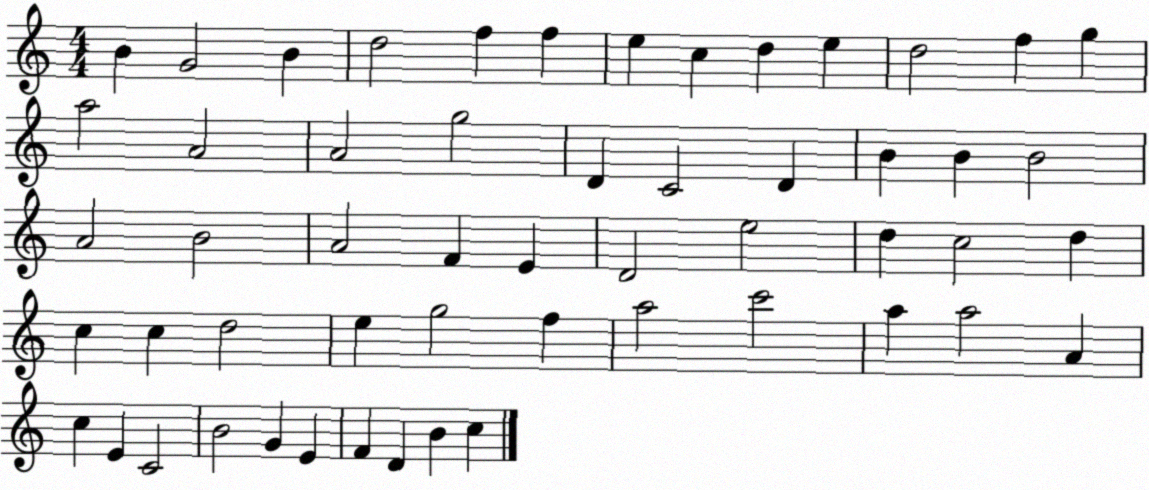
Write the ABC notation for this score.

X:1
T:
M:4/4
L:1/8
K:C
B2 G4 B2 | d4 f2 f2 | e2 c2 d2 e2 | d4 f2 g2 |
a4 A4 | A4 g4 | D2 C4 D2 | B2 B2 B4 |
A4 B4 | A4 F2 E2 | D4 e4 | d2 c4 d2 |
c2 c2 d4 | e2 g4 f2 | a4 c'4 | a2 a4 A2 |
c2 E2 C4 | B4 G2 E2 | F2 D2 B2 c2 |]